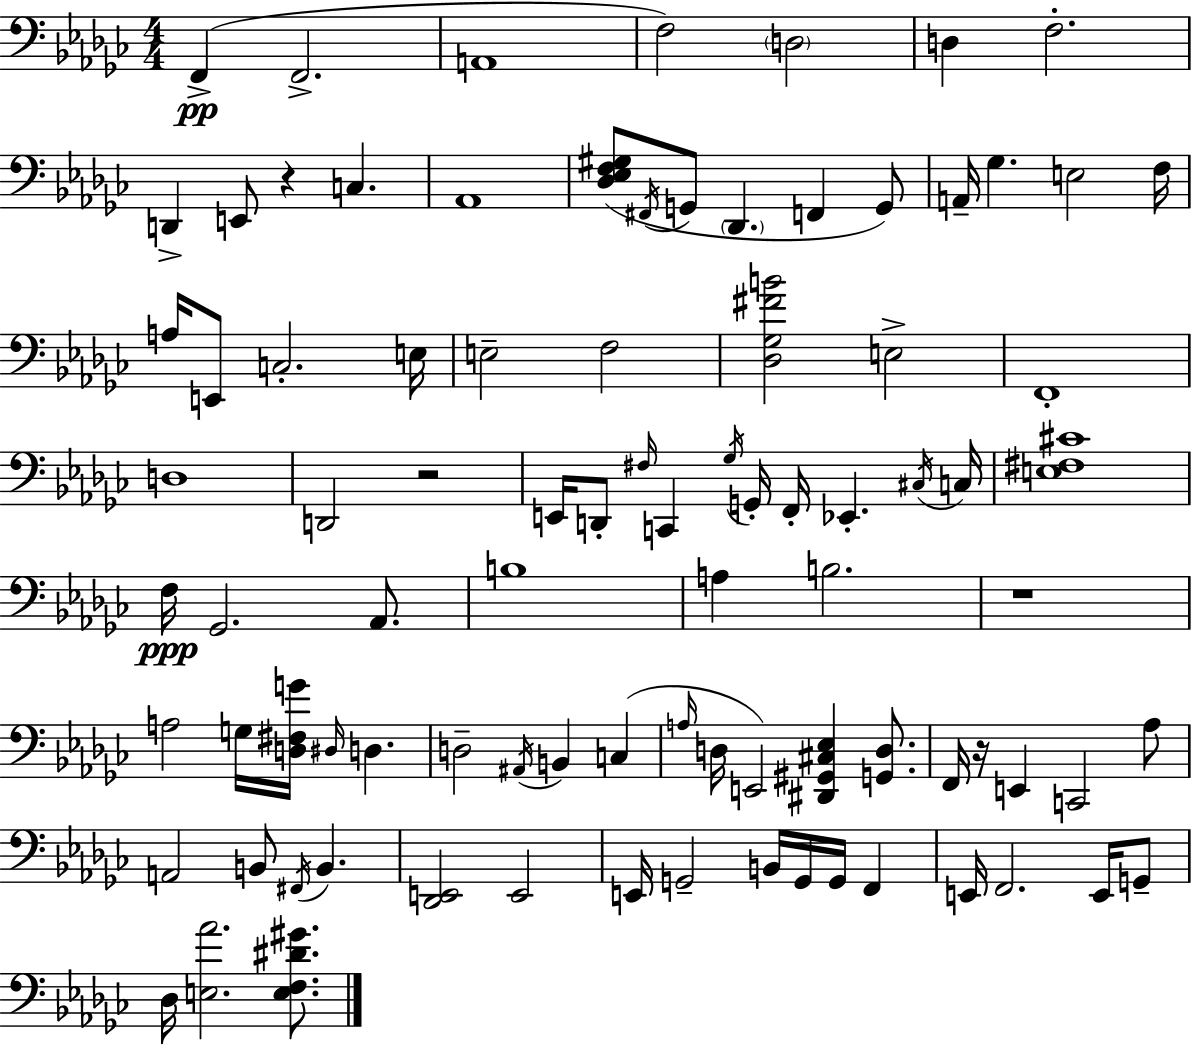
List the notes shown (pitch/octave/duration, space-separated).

F2/q F2/h. A2/w F3/h D3/h D3/q F3/h. D2/q E2/e R/q C3/q. Ab2/w [Db3,Eb3,F3,G#3]/e {F#2/s} G2/e Db2/q. F2/q G2/e A2/s Gb3/q. E3/h F3/s A3/s E2/e C3/h. E3/s E3/h F3/h [Db3,Gb3,F#4,B4]/h E3/h F2/w D3/w D2/h R/h E2/s D2/e {F#3/s} C2/q {Gb3/s} G2/s F2/s Eb2/q. {C#3/s} C3/s [E3,F#3,C#4]/w F3/s Gb2/h. Ab2/e. B3/w A3/q B3/h. R/w A3/h G3/s [D3,F#3,G4]/s {D#3/s} D3/q. D3/h {A#2/s} B2/q C3/q {A3/s} D3/s E2/h [D#2,G#2,C#3,Eb3]/q [G2,D3]/e. F2/s R/s E2/q C2/h Ab3/e A2/h B2/e {F#2/s} B2/q. [Db2,E2]/h E2/h E2/s G2/h B2/s G2/s G2/s F2/q E2/s F2/h. E2/s G2/e Db3/s [E3,Ab4]/h. [E3,F3,D#4,G#4]/e.